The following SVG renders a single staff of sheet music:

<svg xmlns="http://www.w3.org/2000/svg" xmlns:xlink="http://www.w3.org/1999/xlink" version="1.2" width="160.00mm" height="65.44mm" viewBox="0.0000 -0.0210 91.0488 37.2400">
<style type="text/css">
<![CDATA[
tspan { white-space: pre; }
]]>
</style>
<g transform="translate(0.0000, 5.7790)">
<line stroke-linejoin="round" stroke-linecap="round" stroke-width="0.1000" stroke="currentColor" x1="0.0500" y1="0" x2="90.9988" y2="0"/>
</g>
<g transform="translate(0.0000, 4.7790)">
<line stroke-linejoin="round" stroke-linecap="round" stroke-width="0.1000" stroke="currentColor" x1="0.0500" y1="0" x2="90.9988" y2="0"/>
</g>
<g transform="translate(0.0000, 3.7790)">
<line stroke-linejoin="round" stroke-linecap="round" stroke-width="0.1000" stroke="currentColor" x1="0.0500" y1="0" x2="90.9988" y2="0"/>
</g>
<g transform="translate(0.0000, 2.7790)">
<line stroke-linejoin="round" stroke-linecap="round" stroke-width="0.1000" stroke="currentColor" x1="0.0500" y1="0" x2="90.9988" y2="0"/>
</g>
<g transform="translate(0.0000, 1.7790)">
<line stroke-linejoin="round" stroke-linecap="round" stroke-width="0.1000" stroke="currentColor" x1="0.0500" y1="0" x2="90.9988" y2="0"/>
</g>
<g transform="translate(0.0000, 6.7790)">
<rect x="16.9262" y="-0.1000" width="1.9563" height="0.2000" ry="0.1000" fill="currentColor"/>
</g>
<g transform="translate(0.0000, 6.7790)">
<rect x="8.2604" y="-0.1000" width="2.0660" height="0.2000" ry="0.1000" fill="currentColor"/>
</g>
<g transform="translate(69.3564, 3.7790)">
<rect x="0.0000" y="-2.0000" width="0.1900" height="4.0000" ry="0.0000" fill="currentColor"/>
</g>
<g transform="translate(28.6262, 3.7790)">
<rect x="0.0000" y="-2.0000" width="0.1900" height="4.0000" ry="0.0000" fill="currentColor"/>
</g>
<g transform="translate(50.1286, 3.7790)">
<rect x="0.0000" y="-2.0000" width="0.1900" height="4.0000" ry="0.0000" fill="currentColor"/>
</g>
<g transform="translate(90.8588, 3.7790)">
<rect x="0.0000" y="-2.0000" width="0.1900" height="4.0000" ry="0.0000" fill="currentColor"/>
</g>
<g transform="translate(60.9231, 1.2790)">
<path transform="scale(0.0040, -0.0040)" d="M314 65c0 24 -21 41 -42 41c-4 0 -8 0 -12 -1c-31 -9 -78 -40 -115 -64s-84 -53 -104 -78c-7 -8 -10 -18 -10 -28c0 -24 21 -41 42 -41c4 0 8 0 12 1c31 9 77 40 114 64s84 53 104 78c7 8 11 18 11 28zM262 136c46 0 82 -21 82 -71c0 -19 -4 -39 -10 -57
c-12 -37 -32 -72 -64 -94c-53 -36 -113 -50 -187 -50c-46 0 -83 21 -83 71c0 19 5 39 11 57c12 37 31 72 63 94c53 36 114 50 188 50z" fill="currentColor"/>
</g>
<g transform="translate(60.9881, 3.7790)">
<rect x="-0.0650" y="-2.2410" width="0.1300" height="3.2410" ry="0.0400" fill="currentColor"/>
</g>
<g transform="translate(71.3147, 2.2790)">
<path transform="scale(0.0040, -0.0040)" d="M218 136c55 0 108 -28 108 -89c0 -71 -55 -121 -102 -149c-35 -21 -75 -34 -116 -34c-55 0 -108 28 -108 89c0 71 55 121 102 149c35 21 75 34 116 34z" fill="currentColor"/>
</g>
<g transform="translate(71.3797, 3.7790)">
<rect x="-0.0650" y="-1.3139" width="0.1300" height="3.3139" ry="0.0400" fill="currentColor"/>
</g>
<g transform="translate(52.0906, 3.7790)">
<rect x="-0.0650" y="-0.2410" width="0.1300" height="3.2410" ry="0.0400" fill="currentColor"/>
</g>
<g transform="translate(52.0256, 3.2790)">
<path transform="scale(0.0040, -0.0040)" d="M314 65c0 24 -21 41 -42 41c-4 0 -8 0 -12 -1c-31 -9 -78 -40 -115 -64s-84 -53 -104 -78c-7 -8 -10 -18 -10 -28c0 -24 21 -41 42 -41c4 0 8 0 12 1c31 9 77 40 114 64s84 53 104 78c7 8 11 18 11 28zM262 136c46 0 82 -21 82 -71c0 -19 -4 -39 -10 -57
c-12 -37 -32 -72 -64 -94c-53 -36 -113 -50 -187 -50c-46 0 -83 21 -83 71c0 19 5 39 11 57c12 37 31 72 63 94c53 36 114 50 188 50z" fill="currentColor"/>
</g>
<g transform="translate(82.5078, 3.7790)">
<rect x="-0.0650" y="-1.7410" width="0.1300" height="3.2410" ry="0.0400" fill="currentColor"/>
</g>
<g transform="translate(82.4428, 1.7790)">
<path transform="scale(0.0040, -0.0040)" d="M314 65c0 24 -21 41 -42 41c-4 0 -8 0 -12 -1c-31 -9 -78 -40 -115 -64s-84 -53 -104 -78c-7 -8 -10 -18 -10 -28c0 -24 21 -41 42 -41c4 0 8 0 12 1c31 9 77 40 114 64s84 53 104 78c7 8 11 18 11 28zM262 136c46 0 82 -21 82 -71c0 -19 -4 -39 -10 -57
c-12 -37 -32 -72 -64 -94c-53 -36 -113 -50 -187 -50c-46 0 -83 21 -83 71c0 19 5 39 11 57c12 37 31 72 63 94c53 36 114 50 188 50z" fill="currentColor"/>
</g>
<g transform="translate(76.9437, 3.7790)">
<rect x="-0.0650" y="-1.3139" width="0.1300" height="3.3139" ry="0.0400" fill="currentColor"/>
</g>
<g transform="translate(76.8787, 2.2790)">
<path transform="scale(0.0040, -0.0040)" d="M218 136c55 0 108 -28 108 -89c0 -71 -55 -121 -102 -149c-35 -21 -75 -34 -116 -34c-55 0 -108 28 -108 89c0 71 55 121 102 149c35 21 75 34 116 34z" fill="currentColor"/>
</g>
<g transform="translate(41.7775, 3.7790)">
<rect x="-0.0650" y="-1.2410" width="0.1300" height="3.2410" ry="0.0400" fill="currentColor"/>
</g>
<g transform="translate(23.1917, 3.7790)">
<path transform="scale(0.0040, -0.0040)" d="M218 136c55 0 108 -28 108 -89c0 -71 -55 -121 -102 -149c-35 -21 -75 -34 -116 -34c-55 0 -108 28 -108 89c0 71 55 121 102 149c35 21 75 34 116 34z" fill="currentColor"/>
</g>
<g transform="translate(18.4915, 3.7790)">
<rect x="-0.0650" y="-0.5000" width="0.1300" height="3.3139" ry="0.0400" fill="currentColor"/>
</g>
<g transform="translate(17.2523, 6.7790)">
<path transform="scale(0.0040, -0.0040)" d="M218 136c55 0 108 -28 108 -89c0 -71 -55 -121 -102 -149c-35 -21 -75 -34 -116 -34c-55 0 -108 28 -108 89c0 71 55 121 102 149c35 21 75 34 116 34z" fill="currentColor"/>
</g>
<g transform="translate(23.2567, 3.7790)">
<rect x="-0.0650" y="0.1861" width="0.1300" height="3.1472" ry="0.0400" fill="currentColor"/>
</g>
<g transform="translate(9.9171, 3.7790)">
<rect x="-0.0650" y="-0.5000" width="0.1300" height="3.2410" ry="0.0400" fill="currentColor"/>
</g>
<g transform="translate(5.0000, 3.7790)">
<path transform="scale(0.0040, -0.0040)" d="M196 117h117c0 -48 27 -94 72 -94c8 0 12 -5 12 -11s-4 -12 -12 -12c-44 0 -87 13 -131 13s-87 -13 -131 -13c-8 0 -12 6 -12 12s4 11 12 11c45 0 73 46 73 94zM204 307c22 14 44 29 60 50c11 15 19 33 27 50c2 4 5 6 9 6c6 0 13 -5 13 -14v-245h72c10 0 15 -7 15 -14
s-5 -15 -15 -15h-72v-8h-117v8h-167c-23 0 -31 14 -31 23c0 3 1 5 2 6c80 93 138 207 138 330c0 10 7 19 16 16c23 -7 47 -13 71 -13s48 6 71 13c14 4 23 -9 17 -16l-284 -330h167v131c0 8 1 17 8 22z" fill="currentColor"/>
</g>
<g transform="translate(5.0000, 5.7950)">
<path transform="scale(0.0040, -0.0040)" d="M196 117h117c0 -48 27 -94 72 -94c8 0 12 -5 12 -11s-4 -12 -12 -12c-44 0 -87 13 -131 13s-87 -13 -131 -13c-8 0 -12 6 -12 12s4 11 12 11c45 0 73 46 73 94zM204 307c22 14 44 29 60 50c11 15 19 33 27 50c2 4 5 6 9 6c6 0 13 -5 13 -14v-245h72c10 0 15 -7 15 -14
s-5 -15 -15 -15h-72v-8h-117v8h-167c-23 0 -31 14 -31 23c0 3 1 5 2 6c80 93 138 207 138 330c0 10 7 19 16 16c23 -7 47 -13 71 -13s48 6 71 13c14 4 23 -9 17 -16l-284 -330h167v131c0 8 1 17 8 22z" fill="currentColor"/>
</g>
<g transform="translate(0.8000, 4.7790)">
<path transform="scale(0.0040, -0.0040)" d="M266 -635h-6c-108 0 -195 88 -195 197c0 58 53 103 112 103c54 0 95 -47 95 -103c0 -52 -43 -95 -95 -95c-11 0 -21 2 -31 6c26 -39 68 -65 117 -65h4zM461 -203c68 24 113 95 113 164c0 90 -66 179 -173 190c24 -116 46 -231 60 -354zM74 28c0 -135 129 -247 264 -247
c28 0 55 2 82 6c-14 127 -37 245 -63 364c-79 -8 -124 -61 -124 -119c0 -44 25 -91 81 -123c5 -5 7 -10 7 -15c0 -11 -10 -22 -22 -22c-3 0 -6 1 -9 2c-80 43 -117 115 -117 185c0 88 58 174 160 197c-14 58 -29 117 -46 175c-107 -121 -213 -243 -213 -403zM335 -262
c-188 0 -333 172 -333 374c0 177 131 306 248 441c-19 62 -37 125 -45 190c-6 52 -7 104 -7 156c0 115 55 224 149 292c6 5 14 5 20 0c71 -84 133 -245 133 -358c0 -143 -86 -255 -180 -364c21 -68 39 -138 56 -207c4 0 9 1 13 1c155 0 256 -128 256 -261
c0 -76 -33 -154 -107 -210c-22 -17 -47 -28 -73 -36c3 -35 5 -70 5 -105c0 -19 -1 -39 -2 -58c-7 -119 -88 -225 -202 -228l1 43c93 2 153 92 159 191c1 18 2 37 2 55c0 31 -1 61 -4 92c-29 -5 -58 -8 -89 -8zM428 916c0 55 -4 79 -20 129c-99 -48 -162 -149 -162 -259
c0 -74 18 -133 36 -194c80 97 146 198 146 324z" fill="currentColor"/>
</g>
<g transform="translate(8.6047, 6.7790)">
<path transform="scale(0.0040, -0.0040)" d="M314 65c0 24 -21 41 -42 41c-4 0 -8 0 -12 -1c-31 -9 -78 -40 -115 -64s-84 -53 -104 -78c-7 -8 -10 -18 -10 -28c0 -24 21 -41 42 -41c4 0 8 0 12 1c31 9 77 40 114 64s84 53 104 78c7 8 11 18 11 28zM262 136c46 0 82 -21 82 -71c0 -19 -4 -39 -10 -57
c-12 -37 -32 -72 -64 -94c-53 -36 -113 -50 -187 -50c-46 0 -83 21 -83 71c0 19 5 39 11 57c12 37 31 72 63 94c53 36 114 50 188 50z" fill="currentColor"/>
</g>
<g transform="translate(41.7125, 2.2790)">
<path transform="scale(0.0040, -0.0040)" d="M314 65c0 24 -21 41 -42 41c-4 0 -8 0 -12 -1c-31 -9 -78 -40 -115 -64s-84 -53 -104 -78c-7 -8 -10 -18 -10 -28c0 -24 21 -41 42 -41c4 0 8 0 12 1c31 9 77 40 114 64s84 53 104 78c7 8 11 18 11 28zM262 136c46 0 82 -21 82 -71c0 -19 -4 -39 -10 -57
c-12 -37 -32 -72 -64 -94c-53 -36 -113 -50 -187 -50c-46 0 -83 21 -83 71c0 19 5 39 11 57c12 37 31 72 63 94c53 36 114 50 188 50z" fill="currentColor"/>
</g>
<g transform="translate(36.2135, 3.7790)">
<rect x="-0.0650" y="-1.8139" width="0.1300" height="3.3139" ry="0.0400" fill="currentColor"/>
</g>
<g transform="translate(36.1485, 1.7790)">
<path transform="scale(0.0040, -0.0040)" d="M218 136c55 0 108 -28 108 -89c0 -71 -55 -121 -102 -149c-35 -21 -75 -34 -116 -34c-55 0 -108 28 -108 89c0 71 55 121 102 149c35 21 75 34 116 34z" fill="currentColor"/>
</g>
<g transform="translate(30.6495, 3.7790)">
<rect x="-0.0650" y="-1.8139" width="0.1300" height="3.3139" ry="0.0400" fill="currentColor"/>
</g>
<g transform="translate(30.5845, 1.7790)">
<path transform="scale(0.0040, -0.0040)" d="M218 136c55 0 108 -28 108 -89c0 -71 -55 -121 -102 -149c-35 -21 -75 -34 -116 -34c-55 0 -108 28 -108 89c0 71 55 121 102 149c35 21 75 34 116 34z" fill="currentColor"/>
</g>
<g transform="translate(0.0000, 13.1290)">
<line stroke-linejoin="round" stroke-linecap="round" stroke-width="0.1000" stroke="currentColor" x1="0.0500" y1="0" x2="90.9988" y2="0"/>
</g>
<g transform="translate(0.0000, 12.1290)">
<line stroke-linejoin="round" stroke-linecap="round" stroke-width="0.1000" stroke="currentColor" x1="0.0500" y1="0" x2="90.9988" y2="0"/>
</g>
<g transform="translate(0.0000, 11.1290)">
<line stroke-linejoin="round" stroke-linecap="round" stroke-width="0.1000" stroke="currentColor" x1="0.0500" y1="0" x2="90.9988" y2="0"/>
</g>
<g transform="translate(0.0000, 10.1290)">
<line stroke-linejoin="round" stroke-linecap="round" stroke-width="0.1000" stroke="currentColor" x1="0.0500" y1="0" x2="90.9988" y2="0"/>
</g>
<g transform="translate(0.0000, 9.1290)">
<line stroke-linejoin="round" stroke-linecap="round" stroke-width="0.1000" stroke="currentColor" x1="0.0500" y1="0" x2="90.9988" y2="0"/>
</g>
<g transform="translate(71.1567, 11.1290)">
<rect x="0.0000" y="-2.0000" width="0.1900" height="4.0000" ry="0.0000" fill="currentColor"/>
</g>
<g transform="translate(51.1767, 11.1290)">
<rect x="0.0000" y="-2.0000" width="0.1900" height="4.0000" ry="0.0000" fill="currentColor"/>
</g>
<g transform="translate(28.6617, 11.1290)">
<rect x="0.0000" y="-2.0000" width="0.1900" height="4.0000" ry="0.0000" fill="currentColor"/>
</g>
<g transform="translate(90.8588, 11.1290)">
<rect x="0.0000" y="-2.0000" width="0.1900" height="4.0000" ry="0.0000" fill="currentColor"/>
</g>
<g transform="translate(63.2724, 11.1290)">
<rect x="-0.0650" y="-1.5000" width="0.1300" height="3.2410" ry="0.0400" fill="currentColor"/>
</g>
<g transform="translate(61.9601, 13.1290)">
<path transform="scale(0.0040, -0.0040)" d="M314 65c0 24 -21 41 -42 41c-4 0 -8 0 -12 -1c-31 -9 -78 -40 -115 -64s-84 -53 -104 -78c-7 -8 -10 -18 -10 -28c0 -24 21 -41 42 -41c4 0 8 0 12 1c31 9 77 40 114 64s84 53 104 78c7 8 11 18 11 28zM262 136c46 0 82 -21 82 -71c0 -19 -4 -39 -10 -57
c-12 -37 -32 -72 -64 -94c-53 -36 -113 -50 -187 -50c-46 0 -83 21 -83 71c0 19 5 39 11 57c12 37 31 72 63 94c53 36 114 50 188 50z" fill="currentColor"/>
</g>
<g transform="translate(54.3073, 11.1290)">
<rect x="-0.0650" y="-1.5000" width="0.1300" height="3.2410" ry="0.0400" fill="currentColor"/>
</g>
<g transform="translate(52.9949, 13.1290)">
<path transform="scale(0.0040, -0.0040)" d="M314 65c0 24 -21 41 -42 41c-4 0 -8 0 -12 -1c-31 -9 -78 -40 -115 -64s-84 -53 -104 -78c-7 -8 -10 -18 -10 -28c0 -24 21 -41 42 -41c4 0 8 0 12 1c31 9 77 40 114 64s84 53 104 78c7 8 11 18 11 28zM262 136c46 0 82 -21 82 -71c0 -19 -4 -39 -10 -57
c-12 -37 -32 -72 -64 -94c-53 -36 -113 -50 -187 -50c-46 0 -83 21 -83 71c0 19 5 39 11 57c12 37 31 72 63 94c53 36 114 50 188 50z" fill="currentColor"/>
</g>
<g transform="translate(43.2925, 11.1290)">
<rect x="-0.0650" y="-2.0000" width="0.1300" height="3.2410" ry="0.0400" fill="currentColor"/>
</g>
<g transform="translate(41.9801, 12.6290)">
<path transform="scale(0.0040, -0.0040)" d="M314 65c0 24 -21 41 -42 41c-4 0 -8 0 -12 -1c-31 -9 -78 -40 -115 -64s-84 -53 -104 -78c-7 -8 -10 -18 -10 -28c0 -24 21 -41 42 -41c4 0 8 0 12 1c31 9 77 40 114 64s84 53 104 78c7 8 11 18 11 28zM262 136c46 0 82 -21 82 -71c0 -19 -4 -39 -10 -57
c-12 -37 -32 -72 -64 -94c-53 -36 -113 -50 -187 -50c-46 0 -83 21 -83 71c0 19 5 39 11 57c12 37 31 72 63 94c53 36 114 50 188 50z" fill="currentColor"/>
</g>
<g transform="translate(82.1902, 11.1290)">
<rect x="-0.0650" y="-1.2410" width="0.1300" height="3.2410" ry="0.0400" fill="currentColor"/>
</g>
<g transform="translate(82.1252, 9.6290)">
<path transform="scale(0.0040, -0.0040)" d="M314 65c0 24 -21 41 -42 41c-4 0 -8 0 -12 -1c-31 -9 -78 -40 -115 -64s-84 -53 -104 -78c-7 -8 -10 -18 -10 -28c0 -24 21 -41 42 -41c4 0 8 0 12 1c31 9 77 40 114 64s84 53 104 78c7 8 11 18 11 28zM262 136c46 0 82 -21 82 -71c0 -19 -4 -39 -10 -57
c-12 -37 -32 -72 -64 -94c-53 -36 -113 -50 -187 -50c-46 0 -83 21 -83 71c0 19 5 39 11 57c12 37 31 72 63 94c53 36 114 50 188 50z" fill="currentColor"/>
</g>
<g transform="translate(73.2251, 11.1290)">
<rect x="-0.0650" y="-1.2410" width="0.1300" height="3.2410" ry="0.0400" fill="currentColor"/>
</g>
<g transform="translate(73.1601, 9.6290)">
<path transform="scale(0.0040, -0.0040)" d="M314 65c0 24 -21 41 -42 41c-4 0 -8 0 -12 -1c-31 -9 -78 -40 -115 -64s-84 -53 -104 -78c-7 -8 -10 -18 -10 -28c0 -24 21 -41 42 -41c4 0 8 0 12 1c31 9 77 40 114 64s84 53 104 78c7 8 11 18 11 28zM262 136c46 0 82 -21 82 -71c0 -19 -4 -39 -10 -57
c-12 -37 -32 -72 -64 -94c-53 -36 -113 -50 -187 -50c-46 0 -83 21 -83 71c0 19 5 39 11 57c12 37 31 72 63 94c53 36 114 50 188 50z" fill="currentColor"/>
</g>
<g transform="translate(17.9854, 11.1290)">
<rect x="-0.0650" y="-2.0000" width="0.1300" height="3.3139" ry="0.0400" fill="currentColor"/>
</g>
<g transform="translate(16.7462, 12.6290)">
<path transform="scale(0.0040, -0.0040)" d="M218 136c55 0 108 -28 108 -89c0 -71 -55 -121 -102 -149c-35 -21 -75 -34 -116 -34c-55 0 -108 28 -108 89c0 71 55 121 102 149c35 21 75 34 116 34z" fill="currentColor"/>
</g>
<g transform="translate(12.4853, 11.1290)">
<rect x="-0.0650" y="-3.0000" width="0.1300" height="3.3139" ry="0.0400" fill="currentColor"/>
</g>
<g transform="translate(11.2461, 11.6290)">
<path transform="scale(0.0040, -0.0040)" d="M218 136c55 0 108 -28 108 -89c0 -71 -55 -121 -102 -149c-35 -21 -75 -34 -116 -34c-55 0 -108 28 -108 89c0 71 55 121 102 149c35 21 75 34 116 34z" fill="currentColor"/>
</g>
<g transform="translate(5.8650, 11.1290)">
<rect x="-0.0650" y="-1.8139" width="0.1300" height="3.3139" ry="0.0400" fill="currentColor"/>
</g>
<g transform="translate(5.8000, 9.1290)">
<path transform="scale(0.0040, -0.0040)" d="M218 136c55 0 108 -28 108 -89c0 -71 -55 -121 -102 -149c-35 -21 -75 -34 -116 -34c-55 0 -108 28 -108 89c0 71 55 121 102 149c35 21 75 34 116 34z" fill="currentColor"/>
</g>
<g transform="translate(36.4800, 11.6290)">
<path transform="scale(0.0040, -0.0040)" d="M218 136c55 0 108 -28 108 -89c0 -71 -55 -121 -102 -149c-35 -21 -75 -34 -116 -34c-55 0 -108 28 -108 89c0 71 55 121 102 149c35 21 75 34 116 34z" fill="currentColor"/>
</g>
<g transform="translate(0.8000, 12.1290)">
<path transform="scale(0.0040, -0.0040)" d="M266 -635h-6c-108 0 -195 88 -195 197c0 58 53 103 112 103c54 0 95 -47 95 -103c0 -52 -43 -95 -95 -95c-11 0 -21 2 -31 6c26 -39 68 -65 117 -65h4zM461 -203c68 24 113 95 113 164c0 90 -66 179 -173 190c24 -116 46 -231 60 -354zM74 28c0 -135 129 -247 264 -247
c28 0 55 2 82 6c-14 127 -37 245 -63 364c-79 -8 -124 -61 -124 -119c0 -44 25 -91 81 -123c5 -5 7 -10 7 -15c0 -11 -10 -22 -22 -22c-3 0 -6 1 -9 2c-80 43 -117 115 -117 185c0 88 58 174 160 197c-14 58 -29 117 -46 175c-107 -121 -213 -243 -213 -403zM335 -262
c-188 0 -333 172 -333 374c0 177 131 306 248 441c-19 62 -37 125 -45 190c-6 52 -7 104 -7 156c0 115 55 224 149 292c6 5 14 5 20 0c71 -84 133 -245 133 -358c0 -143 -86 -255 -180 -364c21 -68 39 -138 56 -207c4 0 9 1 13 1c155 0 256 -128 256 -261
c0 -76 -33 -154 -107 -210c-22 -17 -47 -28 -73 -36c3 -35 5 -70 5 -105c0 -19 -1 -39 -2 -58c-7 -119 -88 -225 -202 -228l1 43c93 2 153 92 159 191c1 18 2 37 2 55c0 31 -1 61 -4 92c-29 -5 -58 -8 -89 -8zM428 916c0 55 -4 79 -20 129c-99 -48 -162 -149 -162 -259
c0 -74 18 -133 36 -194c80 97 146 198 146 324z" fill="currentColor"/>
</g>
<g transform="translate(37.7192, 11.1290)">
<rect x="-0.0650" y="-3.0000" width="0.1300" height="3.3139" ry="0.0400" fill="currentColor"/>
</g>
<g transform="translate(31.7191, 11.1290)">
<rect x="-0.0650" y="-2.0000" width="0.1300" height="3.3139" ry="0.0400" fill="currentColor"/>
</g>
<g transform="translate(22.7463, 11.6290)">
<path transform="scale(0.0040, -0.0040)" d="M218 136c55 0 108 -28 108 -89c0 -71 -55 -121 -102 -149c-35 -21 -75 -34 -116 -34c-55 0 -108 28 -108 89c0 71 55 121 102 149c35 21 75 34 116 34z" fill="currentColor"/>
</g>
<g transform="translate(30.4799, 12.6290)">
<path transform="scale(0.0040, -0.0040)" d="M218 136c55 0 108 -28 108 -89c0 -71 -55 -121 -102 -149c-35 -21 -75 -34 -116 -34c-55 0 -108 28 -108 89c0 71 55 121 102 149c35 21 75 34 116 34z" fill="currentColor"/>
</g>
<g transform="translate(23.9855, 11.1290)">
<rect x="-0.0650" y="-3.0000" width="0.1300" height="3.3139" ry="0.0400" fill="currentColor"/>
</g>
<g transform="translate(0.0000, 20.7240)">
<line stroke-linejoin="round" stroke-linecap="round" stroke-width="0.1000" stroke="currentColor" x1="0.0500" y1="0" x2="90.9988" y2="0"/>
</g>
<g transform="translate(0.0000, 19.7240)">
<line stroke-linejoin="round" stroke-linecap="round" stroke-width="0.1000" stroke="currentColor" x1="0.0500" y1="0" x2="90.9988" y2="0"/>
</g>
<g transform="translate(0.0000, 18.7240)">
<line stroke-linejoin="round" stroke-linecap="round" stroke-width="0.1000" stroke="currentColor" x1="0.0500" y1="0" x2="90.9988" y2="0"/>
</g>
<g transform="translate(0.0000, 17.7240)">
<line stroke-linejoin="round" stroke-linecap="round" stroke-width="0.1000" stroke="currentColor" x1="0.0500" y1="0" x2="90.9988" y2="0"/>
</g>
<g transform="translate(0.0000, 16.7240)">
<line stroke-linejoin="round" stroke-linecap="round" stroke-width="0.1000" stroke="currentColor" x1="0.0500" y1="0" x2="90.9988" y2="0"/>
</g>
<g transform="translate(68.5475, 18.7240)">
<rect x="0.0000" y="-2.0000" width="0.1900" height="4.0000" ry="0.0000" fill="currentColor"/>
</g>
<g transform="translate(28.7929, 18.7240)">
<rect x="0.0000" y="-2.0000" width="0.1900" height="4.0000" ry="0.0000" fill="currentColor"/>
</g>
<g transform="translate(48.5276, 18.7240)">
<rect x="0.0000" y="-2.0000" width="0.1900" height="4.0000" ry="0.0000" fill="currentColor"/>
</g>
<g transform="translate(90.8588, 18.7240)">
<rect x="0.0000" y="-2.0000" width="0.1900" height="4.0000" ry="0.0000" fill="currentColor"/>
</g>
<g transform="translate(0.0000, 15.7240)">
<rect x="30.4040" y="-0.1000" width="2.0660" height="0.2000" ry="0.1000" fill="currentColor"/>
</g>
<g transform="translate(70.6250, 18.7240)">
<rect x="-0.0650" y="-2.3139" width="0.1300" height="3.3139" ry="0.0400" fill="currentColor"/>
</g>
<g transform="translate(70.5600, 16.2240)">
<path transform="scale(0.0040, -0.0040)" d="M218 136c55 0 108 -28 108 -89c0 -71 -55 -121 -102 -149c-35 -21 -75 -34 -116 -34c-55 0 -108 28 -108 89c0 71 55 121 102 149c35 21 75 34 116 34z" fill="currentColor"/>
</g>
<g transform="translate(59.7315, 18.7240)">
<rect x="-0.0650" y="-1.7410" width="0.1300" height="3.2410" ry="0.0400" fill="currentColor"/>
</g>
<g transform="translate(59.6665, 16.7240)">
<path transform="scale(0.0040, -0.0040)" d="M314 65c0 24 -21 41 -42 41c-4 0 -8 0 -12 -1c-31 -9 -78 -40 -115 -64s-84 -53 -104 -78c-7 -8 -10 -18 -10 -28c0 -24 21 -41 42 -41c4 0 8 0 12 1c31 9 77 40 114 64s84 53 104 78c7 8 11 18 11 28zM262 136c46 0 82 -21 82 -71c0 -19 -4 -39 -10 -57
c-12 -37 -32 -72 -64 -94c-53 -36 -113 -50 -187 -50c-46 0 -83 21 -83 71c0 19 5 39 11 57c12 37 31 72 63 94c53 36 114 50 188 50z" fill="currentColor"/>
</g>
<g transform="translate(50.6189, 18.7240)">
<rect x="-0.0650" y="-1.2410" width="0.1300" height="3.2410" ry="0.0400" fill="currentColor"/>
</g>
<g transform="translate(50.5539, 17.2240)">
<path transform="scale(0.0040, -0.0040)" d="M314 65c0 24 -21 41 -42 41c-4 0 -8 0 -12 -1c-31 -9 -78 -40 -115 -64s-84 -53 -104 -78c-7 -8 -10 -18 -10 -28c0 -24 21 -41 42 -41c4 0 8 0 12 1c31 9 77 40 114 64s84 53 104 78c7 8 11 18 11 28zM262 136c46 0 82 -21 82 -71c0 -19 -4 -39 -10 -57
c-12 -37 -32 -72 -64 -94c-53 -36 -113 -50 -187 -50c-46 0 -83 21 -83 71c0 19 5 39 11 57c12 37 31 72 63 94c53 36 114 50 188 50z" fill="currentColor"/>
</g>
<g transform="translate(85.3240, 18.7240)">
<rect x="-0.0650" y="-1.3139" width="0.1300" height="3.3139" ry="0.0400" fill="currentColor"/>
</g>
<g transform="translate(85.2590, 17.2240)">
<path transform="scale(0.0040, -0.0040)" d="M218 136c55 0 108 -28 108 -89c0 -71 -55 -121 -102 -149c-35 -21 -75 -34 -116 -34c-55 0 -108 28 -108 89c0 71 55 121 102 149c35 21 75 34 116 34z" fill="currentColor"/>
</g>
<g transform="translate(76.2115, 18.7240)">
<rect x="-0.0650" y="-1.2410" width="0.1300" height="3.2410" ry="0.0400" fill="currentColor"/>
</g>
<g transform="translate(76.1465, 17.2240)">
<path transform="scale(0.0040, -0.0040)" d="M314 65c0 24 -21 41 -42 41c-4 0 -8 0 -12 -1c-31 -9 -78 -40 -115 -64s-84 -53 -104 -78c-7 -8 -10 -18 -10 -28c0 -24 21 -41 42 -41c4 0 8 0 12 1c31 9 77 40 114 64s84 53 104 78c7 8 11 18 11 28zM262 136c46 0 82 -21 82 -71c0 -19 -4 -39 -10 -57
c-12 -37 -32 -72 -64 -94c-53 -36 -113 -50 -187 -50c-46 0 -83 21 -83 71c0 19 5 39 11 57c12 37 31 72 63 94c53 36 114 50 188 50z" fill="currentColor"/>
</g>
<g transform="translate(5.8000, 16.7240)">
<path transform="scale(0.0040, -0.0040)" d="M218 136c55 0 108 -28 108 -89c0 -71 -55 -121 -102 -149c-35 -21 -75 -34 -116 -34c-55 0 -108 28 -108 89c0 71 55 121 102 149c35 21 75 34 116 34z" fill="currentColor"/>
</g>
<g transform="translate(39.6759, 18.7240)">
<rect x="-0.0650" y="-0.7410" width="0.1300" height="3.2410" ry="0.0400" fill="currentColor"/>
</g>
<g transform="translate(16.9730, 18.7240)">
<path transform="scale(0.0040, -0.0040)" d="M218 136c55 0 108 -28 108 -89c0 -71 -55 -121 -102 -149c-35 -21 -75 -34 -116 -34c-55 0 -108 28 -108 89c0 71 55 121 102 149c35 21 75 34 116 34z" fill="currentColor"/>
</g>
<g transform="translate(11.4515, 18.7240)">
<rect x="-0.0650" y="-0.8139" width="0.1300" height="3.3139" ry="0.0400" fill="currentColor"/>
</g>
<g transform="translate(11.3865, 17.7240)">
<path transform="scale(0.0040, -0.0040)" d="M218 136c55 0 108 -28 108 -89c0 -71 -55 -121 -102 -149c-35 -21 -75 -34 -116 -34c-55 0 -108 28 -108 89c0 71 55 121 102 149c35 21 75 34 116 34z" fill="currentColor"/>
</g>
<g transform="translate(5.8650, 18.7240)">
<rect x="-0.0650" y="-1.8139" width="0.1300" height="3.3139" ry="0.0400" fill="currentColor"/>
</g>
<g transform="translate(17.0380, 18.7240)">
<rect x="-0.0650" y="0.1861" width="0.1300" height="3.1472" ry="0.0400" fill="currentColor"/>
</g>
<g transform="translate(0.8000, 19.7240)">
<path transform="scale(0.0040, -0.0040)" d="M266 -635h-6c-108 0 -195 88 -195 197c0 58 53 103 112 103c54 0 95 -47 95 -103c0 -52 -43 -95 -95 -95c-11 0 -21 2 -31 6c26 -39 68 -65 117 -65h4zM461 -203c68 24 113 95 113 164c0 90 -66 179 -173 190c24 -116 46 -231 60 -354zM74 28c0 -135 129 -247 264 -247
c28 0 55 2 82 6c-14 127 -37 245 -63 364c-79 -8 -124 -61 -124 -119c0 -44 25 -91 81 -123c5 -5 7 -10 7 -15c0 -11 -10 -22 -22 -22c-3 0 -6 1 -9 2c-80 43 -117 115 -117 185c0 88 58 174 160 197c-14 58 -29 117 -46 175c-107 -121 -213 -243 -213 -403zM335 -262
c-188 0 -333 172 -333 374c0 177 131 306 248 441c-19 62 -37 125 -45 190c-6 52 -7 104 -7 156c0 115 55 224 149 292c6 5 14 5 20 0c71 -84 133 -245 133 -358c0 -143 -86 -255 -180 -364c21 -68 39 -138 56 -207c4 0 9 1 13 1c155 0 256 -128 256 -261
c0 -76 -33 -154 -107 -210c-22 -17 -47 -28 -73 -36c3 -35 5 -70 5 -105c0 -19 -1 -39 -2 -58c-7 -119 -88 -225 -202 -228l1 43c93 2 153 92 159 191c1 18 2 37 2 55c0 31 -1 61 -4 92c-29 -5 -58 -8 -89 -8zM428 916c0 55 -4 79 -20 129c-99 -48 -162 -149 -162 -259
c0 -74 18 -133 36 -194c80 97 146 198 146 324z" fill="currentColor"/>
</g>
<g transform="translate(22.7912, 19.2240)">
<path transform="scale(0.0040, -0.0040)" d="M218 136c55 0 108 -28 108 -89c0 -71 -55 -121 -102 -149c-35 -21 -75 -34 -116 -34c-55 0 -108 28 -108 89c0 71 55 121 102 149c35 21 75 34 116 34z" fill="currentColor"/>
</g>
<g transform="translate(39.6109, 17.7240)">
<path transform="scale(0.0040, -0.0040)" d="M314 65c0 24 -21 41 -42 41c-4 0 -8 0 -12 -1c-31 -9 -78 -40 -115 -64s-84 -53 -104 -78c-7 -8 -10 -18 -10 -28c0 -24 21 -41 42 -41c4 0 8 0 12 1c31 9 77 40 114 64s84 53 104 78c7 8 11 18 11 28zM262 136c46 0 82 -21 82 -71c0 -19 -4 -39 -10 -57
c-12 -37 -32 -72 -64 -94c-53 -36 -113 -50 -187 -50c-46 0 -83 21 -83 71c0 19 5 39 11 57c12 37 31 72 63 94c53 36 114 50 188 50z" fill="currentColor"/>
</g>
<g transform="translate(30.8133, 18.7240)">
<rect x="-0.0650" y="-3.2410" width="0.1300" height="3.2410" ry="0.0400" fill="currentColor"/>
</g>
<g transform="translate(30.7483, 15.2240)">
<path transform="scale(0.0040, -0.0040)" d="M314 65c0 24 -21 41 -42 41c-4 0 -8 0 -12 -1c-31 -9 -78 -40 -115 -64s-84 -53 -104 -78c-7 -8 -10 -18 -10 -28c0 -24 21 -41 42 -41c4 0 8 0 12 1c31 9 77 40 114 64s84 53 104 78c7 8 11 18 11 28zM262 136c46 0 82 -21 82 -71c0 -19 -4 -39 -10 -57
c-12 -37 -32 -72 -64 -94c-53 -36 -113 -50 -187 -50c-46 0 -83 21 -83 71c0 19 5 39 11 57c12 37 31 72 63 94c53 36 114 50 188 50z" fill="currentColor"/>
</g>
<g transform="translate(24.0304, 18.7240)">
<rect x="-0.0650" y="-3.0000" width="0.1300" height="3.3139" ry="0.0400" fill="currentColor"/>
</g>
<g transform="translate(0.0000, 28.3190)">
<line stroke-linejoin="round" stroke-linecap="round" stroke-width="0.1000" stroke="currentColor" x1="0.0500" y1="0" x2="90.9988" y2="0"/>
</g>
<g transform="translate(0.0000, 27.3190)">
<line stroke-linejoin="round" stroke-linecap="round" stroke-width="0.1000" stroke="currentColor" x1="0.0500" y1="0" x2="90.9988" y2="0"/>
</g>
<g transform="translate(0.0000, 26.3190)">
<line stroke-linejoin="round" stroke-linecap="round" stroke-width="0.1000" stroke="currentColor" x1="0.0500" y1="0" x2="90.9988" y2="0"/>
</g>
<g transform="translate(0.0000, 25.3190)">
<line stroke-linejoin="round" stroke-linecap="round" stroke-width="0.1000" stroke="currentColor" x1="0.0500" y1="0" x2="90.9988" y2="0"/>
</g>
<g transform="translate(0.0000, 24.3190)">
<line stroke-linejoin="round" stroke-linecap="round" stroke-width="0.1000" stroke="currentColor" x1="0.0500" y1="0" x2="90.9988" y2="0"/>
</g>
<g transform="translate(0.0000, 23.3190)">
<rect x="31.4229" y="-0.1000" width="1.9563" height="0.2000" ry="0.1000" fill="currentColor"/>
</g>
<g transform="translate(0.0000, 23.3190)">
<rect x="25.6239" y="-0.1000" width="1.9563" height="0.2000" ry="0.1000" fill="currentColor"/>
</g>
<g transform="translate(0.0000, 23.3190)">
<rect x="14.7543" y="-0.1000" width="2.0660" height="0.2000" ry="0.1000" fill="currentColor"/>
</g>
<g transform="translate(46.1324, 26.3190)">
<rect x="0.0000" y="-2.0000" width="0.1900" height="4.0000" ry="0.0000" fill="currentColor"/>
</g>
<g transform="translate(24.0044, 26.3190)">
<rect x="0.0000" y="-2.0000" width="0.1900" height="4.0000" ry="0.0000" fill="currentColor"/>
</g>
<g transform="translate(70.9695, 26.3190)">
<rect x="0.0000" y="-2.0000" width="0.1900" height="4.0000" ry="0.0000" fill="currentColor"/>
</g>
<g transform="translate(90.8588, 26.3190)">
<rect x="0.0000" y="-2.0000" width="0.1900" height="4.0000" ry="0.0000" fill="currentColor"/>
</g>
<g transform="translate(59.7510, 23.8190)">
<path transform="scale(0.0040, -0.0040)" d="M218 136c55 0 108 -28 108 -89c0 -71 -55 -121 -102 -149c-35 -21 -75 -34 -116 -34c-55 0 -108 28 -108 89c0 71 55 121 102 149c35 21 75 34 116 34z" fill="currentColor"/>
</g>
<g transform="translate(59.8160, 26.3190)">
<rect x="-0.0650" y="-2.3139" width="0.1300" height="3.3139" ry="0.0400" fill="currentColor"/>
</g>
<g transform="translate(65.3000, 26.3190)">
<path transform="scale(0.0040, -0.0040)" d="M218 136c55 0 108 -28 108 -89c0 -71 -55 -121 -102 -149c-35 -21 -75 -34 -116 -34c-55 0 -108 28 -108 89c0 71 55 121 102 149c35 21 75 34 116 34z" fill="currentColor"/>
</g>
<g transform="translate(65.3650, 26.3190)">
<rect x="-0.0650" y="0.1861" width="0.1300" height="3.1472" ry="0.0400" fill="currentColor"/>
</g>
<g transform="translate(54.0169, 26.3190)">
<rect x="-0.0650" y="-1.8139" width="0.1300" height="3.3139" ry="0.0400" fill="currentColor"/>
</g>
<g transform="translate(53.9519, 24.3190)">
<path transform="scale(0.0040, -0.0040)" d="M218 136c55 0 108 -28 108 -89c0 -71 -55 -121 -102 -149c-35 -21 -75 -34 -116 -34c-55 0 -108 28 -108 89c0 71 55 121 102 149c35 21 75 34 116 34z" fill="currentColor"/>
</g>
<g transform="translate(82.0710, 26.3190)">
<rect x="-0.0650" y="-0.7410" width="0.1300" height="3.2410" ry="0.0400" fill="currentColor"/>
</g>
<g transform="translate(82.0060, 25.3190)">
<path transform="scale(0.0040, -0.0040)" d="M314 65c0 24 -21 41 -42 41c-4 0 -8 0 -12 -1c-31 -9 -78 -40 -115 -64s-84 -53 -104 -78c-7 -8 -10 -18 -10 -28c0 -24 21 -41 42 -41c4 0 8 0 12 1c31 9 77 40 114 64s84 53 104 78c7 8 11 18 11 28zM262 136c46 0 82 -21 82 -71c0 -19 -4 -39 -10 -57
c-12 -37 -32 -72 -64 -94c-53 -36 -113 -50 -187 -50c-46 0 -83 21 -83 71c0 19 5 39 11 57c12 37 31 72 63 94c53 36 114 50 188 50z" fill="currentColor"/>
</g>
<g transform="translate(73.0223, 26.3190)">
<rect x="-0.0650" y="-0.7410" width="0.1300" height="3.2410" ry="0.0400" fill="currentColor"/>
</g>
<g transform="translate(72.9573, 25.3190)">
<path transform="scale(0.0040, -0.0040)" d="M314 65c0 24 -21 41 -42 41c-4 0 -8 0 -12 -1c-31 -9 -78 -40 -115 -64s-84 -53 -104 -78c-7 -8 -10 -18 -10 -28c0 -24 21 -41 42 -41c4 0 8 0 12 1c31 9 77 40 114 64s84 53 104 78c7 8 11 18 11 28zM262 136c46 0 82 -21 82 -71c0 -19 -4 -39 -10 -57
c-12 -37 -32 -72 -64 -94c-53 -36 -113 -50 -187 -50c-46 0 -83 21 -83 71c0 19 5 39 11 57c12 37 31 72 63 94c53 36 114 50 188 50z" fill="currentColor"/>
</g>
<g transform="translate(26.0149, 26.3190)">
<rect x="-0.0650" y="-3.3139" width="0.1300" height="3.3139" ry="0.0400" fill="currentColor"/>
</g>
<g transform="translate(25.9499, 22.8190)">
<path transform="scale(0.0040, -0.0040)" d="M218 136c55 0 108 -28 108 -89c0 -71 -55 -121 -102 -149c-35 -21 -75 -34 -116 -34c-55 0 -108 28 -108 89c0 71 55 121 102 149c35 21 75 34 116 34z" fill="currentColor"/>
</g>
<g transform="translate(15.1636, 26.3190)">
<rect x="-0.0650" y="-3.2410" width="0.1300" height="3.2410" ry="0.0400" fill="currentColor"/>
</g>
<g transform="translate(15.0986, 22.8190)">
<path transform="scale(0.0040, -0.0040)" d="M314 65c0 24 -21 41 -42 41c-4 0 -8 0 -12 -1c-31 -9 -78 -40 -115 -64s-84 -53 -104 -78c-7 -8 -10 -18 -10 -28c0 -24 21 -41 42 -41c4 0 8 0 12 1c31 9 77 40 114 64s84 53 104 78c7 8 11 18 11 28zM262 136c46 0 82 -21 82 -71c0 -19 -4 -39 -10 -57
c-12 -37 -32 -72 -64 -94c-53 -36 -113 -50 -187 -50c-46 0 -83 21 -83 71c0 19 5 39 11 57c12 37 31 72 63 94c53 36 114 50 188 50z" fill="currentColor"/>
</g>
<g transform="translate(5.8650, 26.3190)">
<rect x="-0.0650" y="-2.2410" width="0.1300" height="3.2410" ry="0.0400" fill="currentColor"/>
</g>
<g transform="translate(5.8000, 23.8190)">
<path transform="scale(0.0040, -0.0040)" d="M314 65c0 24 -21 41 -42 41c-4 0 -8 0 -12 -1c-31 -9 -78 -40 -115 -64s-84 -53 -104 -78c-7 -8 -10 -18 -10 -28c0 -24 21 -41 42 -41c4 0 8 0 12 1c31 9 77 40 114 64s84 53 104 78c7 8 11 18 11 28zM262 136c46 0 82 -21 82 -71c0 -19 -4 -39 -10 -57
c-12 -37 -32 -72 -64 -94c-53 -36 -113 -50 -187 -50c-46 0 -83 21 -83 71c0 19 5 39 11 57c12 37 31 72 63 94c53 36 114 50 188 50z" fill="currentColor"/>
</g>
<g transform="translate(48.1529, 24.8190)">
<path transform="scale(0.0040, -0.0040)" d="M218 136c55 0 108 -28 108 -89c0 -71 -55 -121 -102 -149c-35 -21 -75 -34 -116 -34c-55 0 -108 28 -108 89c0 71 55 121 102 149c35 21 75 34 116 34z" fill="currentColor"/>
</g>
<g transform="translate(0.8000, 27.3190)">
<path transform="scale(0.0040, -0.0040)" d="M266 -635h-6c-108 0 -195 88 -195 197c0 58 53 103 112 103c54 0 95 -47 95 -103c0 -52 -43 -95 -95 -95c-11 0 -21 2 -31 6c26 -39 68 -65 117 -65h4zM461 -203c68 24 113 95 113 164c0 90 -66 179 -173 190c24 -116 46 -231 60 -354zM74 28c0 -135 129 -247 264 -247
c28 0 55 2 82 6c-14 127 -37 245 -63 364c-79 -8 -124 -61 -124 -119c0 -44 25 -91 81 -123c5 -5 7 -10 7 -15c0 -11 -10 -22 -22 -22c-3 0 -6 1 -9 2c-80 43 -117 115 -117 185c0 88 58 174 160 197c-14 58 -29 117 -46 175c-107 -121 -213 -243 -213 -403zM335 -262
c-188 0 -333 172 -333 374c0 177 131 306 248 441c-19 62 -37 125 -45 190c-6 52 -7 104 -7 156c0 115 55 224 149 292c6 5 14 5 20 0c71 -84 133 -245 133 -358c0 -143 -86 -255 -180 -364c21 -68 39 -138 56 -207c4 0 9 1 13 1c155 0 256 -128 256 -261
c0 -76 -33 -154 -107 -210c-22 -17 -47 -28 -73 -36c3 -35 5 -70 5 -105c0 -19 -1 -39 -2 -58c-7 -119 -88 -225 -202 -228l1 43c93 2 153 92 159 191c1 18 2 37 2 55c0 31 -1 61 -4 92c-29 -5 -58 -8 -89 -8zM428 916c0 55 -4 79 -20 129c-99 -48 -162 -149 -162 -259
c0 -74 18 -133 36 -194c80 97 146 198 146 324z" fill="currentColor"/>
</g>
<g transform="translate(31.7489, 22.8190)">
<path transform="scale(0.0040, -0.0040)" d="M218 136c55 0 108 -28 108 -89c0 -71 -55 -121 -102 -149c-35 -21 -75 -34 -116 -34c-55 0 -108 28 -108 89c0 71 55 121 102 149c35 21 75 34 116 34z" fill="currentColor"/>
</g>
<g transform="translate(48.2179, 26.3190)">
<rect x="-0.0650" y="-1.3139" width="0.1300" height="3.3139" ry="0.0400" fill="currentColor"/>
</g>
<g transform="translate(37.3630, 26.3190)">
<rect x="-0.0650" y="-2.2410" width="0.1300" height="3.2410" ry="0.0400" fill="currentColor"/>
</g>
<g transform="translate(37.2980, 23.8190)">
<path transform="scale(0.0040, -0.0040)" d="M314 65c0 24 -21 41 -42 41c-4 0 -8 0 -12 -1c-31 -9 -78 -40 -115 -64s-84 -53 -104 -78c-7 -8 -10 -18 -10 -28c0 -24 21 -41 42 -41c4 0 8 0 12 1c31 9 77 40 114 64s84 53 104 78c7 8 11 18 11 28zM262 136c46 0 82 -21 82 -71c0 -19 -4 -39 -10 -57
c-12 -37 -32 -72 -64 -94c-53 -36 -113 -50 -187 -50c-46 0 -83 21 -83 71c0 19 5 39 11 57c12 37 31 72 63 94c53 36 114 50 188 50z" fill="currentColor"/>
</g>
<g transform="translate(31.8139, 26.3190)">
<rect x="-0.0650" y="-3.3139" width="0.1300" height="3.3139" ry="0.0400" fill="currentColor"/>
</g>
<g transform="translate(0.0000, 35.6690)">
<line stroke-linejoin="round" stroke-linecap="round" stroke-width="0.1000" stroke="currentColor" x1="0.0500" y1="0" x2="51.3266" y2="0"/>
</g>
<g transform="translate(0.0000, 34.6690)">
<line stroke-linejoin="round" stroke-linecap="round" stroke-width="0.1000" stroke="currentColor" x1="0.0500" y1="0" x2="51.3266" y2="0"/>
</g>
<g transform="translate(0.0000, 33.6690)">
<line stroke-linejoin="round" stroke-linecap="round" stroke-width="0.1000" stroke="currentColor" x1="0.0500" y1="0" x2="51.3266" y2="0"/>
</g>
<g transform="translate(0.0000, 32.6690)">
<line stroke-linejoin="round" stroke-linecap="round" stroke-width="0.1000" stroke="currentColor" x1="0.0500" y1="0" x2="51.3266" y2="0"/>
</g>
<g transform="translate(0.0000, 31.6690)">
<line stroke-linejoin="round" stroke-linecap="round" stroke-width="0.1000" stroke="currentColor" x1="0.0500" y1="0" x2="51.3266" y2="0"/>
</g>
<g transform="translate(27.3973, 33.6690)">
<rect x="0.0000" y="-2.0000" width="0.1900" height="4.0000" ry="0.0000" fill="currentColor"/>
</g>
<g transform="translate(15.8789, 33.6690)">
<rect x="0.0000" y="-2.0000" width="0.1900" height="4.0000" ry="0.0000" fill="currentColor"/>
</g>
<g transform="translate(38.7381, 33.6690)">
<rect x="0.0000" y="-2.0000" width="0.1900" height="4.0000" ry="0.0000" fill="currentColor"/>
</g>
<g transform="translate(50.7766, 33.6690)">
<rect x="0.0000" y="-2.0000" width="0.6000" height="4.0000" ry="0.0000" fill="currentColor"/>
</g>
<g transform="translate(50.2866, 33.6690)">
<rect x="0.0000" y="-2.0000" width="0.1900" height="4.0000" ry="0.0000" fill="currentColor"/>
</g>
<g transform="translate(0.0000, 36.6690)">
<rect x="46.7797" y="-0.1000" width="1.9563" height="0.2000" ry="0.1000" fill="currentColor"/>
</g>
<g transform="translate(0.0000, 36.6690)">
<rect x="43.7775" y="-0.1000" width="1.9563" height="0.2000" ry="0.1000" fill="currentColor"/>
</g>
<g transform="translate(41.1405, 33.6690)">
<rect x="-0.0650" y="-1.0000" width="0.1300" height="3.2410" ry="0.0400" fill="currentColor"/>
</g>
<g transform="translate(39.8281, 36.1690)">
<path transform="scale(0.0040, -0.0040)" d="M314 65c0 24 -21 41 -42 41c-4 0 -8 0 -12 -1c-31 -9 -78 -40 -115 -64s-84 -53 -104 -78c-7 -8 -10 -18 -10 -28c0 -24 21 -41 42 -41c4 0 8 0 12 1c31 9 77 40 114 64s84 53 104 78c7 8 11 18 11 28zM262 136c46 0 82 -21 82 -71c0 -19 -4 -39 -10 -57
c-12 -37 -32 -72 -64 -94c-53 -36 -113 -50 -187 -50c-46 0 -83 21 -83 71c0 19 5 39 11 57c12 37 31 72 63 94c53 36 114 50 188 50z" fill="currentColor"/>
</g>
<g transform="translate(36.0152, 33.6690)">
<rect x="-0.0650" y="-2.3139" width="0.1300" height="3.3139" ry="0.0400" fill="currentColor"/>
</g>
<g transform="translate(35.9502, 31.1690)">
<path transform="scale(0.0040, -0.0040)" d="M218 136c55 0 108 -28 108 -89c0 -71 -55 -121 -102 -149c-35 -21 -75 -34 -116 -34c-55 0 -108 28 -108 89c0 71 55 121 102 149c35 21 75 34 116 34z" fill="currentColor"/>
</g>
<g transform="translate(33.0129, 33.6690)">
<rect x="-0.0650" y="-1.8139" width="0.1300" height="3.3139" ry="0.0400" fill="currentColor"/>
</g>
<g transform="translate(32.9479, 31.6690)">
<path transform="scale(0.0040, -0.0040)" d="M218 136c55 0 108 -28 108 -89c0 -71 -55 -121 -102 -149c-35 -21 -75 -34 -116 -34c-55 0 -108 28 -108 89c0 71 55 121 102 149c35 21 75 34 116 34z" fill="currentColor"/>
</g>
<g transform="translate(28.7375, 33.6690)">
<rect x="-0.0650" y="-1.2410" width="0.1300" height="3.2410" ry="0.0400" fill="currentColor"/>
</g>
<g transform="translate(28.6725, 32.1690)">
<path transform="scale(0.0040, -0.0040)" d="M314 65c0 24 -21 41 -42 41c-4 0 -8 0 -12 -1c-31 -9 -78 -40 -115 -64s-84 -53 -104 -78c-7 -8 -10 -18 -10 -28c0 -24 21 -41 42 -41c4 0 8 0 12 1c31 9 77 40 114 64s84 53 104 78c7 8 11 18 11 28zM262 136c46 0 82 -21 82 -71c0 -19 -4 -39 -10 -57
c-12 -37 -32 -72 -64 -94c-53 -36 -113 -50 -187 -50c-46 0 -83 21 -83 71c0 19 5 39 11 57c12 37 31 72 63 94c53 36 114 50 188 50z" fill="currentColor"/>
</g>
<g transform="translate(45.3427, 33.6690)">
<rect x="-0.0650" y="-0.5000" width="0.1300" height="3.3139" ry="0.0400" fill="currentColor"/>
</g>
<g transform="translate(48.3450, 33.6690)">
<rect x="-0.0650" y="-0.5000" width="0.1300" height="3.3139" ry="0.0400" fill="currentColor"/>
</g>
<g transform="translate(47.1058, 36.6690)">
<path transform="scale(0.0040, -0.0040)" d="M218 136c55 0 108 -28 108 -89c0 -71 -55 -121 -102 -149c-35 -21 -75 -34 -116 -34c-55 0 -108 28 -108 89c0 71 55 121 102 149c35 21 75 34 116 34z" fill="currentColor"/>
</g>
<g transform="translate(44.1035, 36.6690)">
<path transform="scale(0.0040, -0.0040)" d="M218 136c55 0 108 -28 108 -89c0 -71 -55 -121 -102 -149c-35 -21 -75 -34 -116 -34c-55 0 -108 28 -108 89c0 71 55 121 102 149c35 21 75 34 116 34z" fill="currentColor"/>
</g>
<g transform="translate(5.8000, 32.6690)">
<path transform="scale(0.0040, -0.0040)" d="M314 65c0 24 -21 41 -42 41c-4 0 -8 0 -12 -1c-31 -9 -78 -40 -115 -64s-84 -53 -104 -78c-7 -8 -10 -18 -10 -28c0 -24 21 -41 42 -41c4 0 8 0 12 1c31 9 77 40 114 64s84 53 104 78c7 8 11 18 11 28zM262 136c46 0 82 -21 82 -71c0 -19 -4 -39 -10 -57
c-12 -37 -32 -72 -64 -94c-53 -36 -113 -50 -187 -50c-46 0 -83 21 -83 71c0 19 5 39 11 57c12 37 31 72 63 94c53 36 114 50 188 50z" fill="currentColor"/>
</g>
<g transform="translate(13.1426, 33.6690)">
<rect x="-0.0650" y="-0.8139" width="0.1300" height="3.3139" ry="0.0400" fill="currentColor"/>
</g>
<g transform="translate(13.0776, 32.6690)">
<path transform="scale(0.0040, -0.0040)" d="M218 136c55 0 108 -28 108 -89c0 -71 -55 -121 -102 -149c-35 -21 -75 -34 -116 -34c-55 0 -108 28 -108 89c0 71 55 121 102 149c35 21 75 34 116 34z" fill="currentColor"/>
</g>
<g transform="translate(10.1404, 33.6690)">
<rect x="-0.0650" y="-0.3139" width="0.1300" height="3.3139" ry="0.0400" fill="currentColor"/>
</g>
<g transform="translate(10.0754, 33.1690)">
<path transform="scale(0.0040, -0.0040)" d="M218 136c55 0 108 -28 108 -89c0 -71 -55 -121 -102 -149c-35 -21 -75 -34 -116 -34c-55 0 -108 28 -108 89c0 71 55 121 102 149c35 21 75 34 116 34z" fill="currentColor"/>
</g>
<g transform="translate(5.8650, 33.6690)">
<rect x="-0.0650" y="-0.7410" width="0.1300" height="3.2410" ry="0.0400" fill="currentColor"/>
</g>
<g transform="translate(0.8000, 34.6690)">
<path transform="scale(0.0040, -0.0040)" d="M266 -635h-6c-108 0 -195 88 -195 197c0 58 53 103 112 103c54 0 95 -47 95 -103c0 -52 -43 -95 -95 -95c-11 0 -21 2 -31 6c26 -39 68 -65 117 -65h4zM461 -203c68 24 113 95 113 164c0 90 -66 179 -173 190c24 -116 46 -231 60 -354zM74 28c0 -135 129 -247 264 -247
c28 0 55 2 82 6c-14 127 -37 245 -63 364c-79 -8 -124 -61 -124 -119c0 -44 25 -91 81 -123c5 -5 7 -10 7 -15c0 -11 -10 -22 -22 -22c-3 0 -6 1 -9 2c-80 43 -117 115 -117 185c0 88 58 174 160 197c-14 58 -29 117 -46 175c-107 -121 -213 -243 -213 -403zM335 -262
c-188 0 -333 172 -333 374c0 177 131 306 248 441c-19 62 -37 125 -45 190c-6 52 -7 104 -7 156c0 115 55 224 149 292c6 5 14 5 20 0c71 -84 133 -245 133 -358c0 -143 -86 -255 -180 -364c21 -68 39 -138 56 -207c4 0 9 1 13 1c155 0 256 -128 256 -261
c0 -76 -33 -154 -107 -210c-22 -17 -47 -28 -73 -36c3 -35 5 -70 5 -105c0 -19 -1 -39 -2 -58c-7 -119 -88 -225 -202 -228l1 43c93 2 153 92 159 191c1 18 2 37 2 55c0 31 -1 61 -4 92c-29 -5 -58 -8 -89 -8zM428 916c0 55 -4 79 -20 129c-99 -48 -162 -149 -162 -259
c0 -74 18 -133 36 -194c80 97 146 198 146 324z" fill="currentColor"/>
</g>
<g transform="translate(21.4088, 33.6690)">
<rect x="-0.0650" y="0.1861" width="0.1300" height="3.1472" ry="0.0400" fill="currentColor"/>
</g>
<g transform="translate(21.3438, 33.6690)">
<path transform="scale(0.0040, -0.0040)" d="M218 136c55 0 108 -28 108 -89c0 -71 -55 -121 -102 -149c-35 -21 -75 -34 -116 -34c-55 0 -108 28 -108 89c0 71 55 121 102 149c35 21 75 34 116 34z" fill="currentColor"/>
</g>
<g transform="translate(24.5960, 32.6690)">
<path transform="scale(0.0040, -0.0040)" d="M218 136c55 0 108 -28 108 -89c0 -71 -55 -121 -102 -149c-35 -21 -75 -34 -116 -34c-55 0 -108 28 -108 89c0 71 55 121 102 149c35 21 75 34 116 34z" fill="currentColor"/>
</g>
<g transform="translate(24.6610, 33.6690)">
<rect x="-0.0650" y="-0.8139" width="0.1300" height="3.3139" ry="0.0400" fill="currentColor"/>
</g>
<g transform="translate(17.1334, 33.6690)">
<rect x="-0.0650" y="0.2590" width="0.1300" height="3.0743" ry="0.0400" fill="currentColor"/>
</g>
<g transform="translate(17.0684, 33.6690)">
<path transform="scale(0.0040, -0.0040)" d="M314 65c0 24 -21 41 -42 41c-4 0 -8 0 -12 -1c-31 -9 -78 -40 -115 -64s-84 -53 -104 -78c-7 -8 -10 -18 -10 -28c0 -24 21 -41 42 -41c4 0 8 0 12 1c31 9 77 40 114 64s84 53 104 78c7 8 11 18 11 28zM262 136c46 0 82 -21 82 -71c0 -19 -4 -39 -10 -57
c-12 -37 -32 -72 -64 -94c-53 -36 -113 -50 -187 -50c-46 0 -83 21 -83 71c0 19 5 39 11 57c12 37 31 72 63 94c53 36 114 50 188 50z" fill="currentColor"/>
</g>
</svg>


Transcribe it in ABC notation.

X:1
T:
M:4/4
L:1/8
K:C
C4 C2 B2 | f2 f2 e4 | c4 g4 | e2 e2 f4 |
f2 A2 F2 A2 | F2 A2 F4 | E4 E4 | e4 e4 |
f2 d2 B2 A2 | b4 d4 | e4 f4 | g2 e4 e2 |
g4 b4 | b2 b2 g4 | e2 f2 g2 B2 | d4 d4 |
d4 c2 d2 | B4 B2 d2 | e4 f2 g2 | D4 C2 C2 |]